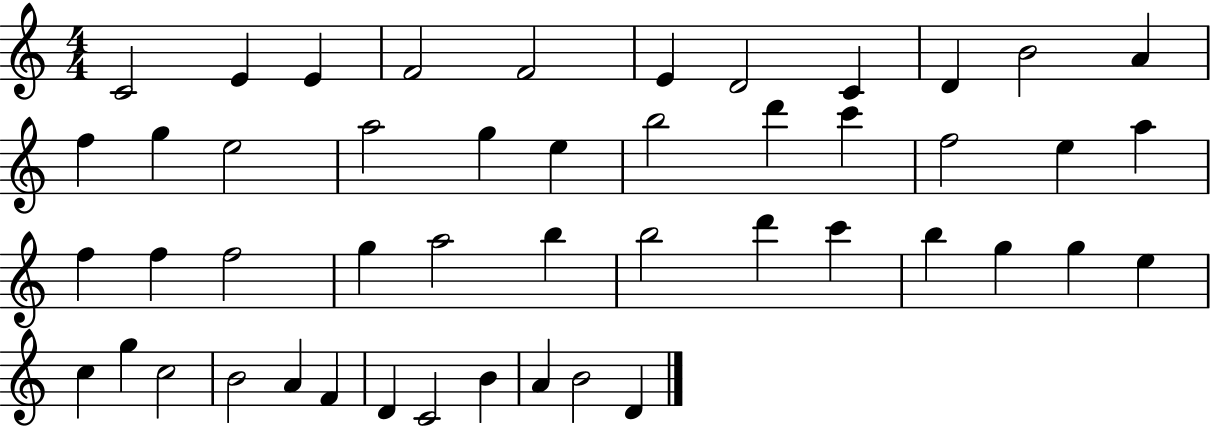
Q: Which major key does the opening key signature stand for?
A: C major